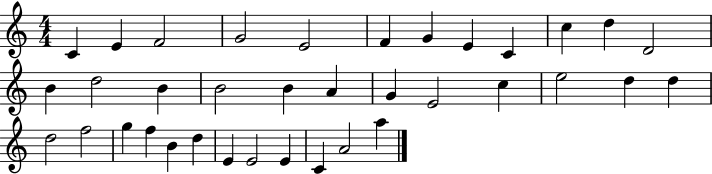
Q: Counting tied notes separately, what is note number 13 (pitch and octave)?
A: B4